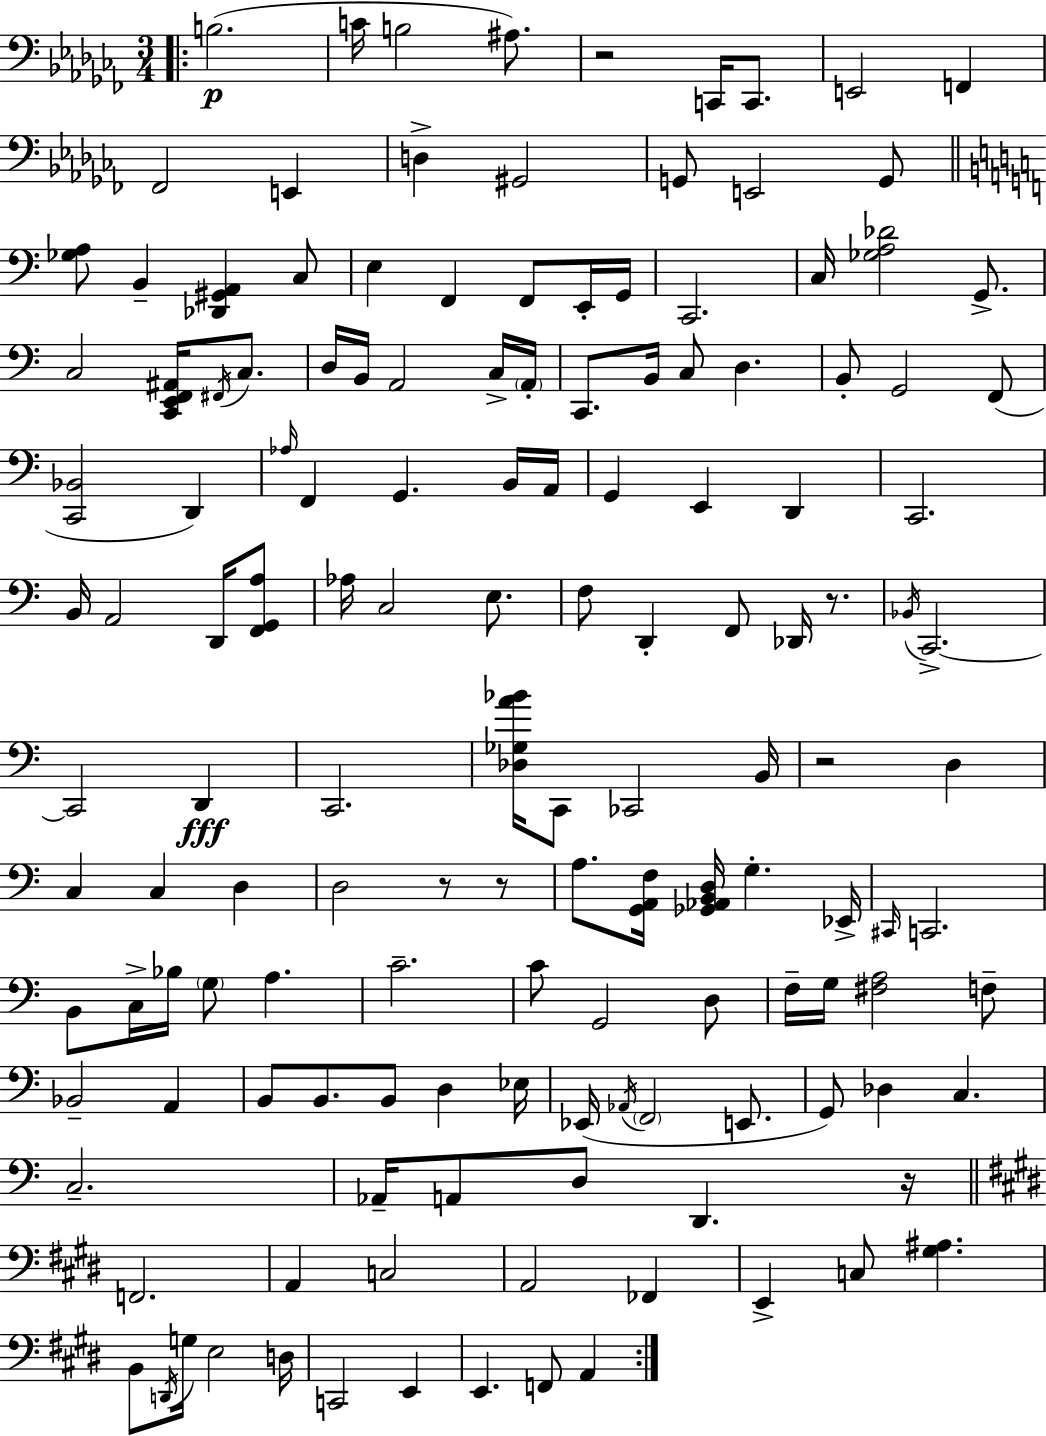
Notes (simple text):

B3/h. C4/s B3/h A#3/e. R/h C2/s C2/e. E2/h F2/q Fb2/h E2/q D3/q G#2/h G2/e E2/h G2/e [Gb3,A3]/e B2/q [Db2,G#2,A2]/q C3/e E3/q F2/q F2/e E2/s G2/s C2/h. C3/s [Gb3,A3,Db4]/h G2/e. C3/h [C2,E2,F2,A#2]/s {F#2/s} C3/e. D3/s B2/s A2/h C3/s A2/s C2/e. B2/s C3/e D3/q. B2/e G2/h F2/e [C2,Bb2]/h D2/q {Ab3/s} F2/q G2/q. B2/s A2/s G2/q E2/q D2/q C2/h. B2/s A2/h D2/s [F2,G2,A3]/e Ab3/s C3/h E3/e. F3/e D2/q F2/e Db2/s R/e. {Bb2/s} C2/h. C2/h D2/q C2/h. [Db3,Gb3,A4,Bb4]/s C2/e Cb2/h B2/s R/h D3/q C3/q C3/q D3/q D3/h R/e R/e A3/e. [G2,A2,F3]/s [Gb2,Ab2,B2,D3]/s G3/q. Eb2/s {C#2/s} C2/h. B2/e C3/s Bb3/s G3/e A3/q. C4/h. C4/e G2/h D3/e F3/s G3/s [F#3,A3]/h F3/e Bb2/h A2/q B2/e B2/e. B2/e D3/q Eb3/s Eb2/s {Ab2/s} F2/h E2/e. G2/e Db3/q C3/q. C3/h. Ab2/s A2/e D3/e D2/q. R/s F2/h. A2/q C3/h A2/h Fb2/q E2/q C3/e [G#3,A#3]/q. B2/e {D2/s} G3/s E3/h D3/s C2/h E2/q E2/q. F2/e A2/q